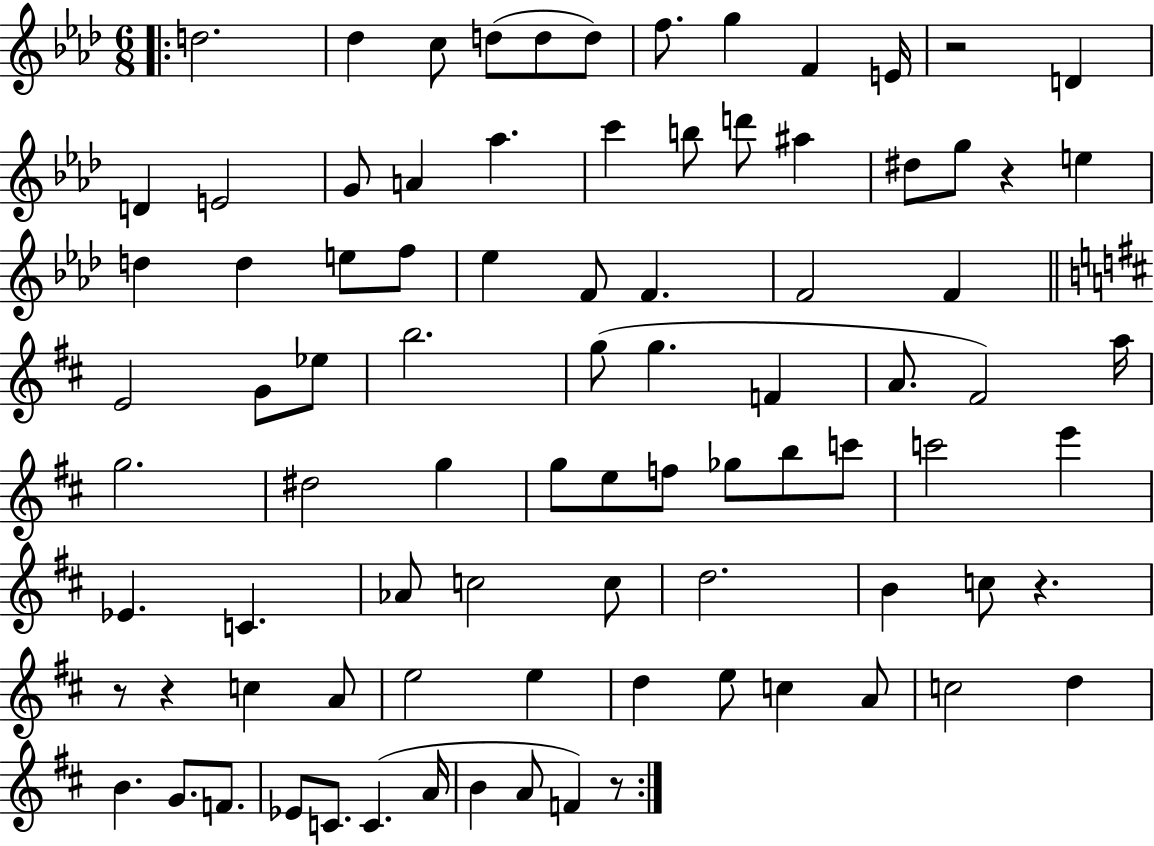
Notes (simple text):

D5/h. Db5/q C5/e D5/e D5/e D5/e F5/e. G5/q F4/q E4/s R/h D4/q D4/q E4/h G4/e A4/q Ab5/q. C6/q B5/e D6/e A#5/q D#5/e G5/e R/q E5/q D5/q D5/q E5/e F5/e Eb5/q F4/e F4/q. F4/h F4/q E4/h G4/e Eb5/e B5/h. G5/e G5/q. F4/q A4/e. F#4/h A5/s G5/h. D#5/h G5/q G5/e E5/e F5/e Gb5/e B5/e C6/e C6/h E6/q Eb4/q. C4/q. Ab4/e C5/h C5/e D5/h. B4/q C5/e R/q. R/e R/q C5/q A4/e E5/h E5/q D5/q E5/e C5/q A4/e C5/h D5/q B4/q. G4/e. F4/e. Eb4/e C4/e. C4/q. A4/s B4/q A4/e F4/q R/e